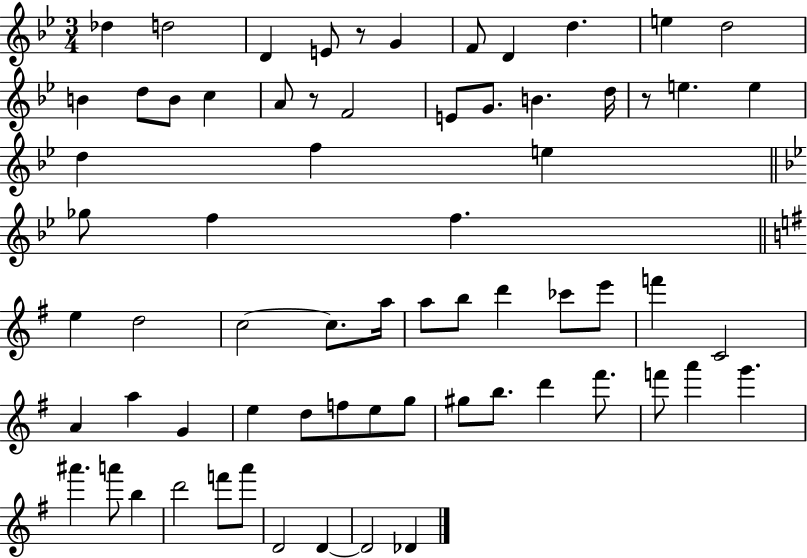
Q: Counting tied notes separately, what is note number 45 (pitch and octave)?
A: D5